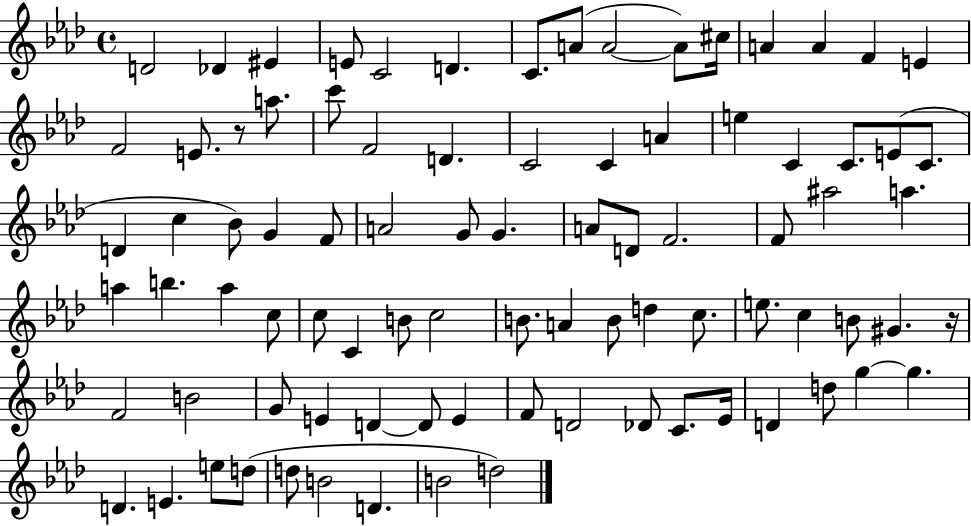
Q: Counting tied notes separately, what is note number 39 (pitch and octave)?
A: D4